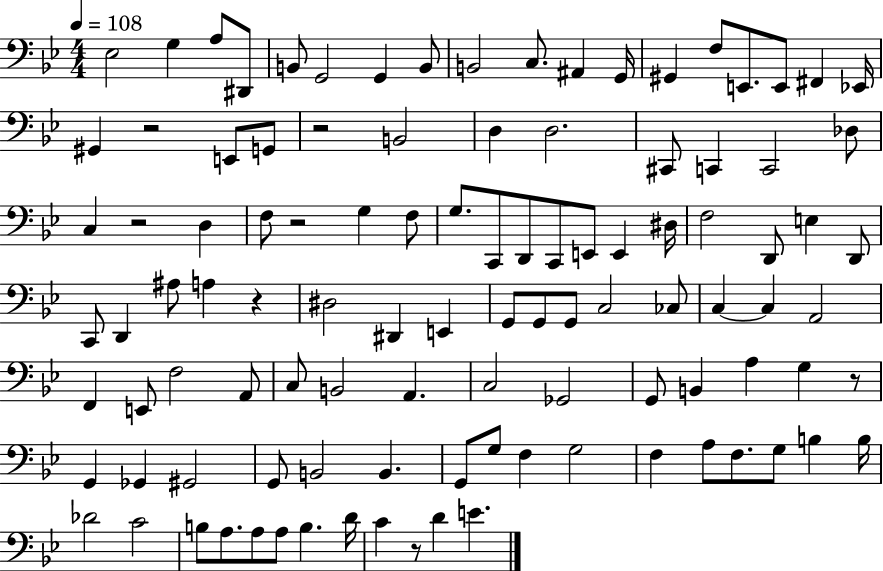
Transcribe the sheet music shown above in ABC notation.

X:1
T:
M:4/4
L:1/8
Q:1/4=108
K:Bb clef=bass
E,4 G,2 A, ^D,, | =B,, G,,4 G,,2 =B,, | =B,,4 C,3/2 ^A,,2 G,,/2 | ^G,,2 F, =E,,3/2 =E,, ^F,,2 _E,,/2 |
^G,,2 z4 =E,, =G,, | z4 =B,,4 | D,2 D,6 | ^C,, =C,,2 =C,,4 _D, |
C,2 z4 D,2 | F, z4 G,2 F, | G,3/2 C,, D,, C,, =E,, =E,,2 ^D,/2 | F,4 D,, =E,2 D,, |
C,, D,,2 ^A, =A,2 z2 | ^D,4 ^D,,2 =E,,2 | G,, G,, G,, C,4 _C, | C,2- C,2 A,,4 |
F,,2 =E,, F,4 A,, | C, =B,,4 A,,3 | C,4 _G,,4 | G,, =B,,2 A,2 G,2 z |
G,,2 _G,,2 ^G,,4 | G,, =B,,4 =B,,3 | G,, G, F,2 G,4 | F,2 A, F,3/2 G, =B,2 =B,/2 |
_D4 C4 | =B, A,3/2 A, A, =B,3 D/2 | C2 z D2 =E3 |]